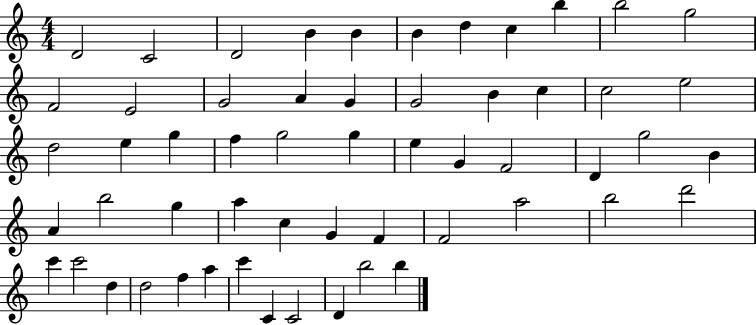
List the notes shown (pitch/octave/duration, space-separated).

D4/h C4/h D4/h B4/q B4/q B4/q D5/q C5/q B5/q B5/h G5/h F4/h E4/h G4/h A4/q G4/q G4/h B4/q C5/q C5/h E5/h D5/h E5/q G5/q F5/q G5/h G5/q E5/q G4/q F4/h D4/q G5/h B4/q A4/q B5/h G5/q A5/q C5/q G4/q F4/q F4/h A5/h B5/h D6/h C6/q C6/h D5/q D5/h F5/q A5/q C6/q C4/q C4/h D4/q B5/h B5/q